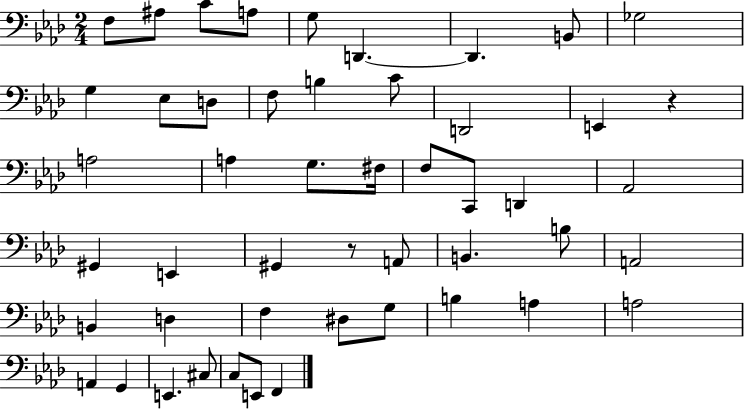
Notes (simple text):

F3/e A#3/e C4/e A3/e G3/e D2/q. D2/q. B2/e Gb3/h G3/q Eb3/e D3/e F3/e B3/q C4/e D2/h E2/q R/q A3/h A3/q G3/e. F#3/s F3/e C2/e D2/q Ab2/h G#2/q E2/q G#2/q R/e A2/e B2/q. B3/e A2/h B2/q D3/q F3/q D#3/e G3/e B3/q A3/q A3/h A2/q G2/q E2/q. C#3/e C3/e E2/e F2/q